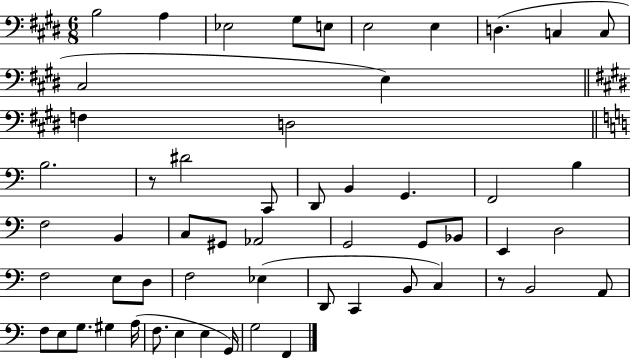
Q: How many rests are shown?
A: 2